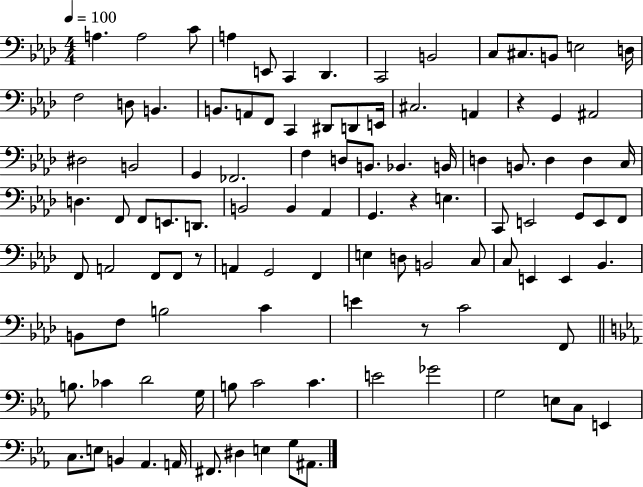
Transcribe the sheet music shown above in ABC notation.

X:1
T:
M:4/4
L:1/8
Q:1/4=100
K:Ab clef=bass
=A,3 =A,4 C | =A,2 =E,, C,,2 D,,3 | C,,4 =B,,4 | C, ^C,3/2 =B,, =E,4 =D,/2 |
F,4 =D, =B,,3 | =B,,3/2 =A,, F,, C,,2 ^D,, =D,, =E,,/2 | ^C,6 =A,,2 | z2 G,,2 ^A,,4 |
^D,4 =B,,4 | G,,2 _F,,6 | F,2 =D, =B,,3/2 _B,,3 =B,,/2 | =D,2 =B,,3/2 =D,2 =D,2 C,/2 |
=D,3 F,, F,, =E,,3/2 =D,,3/2 | =B,,4 =B,,2 A,,2 | G,,3 z2 =E,3 | C,, =E,,4 G,, =E,, F,, |
F,, =A,,4 F,, F,, z | =A,,2 G,,4 F,,2 | =E,2 =D, =B,,4 C, | C, =E,,2 =E,,2 B,,3 |
=B,, F, =B,4 C2 | =E2 z C4 F,, ||
K:Cm clef=bass
=B,3/2 _C2 D4 G,/2 | =B, C4 C3 | =E4 _G4 | G,4 =E, C, =E,,2 |
C,3/2 =E, =B,,2 A,,3 =A,,/2 | ^F,,3/2 ^D,2 =E,2 G, ^A,,3/2 |]